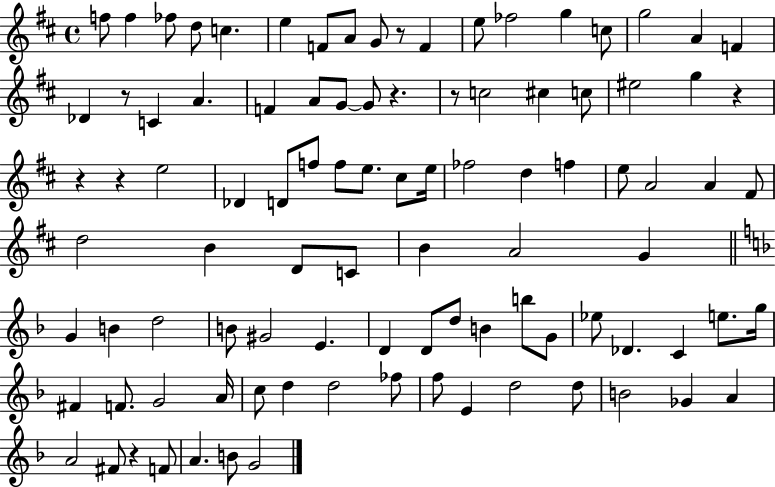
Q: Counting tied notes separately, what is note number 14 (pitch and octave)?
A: C5